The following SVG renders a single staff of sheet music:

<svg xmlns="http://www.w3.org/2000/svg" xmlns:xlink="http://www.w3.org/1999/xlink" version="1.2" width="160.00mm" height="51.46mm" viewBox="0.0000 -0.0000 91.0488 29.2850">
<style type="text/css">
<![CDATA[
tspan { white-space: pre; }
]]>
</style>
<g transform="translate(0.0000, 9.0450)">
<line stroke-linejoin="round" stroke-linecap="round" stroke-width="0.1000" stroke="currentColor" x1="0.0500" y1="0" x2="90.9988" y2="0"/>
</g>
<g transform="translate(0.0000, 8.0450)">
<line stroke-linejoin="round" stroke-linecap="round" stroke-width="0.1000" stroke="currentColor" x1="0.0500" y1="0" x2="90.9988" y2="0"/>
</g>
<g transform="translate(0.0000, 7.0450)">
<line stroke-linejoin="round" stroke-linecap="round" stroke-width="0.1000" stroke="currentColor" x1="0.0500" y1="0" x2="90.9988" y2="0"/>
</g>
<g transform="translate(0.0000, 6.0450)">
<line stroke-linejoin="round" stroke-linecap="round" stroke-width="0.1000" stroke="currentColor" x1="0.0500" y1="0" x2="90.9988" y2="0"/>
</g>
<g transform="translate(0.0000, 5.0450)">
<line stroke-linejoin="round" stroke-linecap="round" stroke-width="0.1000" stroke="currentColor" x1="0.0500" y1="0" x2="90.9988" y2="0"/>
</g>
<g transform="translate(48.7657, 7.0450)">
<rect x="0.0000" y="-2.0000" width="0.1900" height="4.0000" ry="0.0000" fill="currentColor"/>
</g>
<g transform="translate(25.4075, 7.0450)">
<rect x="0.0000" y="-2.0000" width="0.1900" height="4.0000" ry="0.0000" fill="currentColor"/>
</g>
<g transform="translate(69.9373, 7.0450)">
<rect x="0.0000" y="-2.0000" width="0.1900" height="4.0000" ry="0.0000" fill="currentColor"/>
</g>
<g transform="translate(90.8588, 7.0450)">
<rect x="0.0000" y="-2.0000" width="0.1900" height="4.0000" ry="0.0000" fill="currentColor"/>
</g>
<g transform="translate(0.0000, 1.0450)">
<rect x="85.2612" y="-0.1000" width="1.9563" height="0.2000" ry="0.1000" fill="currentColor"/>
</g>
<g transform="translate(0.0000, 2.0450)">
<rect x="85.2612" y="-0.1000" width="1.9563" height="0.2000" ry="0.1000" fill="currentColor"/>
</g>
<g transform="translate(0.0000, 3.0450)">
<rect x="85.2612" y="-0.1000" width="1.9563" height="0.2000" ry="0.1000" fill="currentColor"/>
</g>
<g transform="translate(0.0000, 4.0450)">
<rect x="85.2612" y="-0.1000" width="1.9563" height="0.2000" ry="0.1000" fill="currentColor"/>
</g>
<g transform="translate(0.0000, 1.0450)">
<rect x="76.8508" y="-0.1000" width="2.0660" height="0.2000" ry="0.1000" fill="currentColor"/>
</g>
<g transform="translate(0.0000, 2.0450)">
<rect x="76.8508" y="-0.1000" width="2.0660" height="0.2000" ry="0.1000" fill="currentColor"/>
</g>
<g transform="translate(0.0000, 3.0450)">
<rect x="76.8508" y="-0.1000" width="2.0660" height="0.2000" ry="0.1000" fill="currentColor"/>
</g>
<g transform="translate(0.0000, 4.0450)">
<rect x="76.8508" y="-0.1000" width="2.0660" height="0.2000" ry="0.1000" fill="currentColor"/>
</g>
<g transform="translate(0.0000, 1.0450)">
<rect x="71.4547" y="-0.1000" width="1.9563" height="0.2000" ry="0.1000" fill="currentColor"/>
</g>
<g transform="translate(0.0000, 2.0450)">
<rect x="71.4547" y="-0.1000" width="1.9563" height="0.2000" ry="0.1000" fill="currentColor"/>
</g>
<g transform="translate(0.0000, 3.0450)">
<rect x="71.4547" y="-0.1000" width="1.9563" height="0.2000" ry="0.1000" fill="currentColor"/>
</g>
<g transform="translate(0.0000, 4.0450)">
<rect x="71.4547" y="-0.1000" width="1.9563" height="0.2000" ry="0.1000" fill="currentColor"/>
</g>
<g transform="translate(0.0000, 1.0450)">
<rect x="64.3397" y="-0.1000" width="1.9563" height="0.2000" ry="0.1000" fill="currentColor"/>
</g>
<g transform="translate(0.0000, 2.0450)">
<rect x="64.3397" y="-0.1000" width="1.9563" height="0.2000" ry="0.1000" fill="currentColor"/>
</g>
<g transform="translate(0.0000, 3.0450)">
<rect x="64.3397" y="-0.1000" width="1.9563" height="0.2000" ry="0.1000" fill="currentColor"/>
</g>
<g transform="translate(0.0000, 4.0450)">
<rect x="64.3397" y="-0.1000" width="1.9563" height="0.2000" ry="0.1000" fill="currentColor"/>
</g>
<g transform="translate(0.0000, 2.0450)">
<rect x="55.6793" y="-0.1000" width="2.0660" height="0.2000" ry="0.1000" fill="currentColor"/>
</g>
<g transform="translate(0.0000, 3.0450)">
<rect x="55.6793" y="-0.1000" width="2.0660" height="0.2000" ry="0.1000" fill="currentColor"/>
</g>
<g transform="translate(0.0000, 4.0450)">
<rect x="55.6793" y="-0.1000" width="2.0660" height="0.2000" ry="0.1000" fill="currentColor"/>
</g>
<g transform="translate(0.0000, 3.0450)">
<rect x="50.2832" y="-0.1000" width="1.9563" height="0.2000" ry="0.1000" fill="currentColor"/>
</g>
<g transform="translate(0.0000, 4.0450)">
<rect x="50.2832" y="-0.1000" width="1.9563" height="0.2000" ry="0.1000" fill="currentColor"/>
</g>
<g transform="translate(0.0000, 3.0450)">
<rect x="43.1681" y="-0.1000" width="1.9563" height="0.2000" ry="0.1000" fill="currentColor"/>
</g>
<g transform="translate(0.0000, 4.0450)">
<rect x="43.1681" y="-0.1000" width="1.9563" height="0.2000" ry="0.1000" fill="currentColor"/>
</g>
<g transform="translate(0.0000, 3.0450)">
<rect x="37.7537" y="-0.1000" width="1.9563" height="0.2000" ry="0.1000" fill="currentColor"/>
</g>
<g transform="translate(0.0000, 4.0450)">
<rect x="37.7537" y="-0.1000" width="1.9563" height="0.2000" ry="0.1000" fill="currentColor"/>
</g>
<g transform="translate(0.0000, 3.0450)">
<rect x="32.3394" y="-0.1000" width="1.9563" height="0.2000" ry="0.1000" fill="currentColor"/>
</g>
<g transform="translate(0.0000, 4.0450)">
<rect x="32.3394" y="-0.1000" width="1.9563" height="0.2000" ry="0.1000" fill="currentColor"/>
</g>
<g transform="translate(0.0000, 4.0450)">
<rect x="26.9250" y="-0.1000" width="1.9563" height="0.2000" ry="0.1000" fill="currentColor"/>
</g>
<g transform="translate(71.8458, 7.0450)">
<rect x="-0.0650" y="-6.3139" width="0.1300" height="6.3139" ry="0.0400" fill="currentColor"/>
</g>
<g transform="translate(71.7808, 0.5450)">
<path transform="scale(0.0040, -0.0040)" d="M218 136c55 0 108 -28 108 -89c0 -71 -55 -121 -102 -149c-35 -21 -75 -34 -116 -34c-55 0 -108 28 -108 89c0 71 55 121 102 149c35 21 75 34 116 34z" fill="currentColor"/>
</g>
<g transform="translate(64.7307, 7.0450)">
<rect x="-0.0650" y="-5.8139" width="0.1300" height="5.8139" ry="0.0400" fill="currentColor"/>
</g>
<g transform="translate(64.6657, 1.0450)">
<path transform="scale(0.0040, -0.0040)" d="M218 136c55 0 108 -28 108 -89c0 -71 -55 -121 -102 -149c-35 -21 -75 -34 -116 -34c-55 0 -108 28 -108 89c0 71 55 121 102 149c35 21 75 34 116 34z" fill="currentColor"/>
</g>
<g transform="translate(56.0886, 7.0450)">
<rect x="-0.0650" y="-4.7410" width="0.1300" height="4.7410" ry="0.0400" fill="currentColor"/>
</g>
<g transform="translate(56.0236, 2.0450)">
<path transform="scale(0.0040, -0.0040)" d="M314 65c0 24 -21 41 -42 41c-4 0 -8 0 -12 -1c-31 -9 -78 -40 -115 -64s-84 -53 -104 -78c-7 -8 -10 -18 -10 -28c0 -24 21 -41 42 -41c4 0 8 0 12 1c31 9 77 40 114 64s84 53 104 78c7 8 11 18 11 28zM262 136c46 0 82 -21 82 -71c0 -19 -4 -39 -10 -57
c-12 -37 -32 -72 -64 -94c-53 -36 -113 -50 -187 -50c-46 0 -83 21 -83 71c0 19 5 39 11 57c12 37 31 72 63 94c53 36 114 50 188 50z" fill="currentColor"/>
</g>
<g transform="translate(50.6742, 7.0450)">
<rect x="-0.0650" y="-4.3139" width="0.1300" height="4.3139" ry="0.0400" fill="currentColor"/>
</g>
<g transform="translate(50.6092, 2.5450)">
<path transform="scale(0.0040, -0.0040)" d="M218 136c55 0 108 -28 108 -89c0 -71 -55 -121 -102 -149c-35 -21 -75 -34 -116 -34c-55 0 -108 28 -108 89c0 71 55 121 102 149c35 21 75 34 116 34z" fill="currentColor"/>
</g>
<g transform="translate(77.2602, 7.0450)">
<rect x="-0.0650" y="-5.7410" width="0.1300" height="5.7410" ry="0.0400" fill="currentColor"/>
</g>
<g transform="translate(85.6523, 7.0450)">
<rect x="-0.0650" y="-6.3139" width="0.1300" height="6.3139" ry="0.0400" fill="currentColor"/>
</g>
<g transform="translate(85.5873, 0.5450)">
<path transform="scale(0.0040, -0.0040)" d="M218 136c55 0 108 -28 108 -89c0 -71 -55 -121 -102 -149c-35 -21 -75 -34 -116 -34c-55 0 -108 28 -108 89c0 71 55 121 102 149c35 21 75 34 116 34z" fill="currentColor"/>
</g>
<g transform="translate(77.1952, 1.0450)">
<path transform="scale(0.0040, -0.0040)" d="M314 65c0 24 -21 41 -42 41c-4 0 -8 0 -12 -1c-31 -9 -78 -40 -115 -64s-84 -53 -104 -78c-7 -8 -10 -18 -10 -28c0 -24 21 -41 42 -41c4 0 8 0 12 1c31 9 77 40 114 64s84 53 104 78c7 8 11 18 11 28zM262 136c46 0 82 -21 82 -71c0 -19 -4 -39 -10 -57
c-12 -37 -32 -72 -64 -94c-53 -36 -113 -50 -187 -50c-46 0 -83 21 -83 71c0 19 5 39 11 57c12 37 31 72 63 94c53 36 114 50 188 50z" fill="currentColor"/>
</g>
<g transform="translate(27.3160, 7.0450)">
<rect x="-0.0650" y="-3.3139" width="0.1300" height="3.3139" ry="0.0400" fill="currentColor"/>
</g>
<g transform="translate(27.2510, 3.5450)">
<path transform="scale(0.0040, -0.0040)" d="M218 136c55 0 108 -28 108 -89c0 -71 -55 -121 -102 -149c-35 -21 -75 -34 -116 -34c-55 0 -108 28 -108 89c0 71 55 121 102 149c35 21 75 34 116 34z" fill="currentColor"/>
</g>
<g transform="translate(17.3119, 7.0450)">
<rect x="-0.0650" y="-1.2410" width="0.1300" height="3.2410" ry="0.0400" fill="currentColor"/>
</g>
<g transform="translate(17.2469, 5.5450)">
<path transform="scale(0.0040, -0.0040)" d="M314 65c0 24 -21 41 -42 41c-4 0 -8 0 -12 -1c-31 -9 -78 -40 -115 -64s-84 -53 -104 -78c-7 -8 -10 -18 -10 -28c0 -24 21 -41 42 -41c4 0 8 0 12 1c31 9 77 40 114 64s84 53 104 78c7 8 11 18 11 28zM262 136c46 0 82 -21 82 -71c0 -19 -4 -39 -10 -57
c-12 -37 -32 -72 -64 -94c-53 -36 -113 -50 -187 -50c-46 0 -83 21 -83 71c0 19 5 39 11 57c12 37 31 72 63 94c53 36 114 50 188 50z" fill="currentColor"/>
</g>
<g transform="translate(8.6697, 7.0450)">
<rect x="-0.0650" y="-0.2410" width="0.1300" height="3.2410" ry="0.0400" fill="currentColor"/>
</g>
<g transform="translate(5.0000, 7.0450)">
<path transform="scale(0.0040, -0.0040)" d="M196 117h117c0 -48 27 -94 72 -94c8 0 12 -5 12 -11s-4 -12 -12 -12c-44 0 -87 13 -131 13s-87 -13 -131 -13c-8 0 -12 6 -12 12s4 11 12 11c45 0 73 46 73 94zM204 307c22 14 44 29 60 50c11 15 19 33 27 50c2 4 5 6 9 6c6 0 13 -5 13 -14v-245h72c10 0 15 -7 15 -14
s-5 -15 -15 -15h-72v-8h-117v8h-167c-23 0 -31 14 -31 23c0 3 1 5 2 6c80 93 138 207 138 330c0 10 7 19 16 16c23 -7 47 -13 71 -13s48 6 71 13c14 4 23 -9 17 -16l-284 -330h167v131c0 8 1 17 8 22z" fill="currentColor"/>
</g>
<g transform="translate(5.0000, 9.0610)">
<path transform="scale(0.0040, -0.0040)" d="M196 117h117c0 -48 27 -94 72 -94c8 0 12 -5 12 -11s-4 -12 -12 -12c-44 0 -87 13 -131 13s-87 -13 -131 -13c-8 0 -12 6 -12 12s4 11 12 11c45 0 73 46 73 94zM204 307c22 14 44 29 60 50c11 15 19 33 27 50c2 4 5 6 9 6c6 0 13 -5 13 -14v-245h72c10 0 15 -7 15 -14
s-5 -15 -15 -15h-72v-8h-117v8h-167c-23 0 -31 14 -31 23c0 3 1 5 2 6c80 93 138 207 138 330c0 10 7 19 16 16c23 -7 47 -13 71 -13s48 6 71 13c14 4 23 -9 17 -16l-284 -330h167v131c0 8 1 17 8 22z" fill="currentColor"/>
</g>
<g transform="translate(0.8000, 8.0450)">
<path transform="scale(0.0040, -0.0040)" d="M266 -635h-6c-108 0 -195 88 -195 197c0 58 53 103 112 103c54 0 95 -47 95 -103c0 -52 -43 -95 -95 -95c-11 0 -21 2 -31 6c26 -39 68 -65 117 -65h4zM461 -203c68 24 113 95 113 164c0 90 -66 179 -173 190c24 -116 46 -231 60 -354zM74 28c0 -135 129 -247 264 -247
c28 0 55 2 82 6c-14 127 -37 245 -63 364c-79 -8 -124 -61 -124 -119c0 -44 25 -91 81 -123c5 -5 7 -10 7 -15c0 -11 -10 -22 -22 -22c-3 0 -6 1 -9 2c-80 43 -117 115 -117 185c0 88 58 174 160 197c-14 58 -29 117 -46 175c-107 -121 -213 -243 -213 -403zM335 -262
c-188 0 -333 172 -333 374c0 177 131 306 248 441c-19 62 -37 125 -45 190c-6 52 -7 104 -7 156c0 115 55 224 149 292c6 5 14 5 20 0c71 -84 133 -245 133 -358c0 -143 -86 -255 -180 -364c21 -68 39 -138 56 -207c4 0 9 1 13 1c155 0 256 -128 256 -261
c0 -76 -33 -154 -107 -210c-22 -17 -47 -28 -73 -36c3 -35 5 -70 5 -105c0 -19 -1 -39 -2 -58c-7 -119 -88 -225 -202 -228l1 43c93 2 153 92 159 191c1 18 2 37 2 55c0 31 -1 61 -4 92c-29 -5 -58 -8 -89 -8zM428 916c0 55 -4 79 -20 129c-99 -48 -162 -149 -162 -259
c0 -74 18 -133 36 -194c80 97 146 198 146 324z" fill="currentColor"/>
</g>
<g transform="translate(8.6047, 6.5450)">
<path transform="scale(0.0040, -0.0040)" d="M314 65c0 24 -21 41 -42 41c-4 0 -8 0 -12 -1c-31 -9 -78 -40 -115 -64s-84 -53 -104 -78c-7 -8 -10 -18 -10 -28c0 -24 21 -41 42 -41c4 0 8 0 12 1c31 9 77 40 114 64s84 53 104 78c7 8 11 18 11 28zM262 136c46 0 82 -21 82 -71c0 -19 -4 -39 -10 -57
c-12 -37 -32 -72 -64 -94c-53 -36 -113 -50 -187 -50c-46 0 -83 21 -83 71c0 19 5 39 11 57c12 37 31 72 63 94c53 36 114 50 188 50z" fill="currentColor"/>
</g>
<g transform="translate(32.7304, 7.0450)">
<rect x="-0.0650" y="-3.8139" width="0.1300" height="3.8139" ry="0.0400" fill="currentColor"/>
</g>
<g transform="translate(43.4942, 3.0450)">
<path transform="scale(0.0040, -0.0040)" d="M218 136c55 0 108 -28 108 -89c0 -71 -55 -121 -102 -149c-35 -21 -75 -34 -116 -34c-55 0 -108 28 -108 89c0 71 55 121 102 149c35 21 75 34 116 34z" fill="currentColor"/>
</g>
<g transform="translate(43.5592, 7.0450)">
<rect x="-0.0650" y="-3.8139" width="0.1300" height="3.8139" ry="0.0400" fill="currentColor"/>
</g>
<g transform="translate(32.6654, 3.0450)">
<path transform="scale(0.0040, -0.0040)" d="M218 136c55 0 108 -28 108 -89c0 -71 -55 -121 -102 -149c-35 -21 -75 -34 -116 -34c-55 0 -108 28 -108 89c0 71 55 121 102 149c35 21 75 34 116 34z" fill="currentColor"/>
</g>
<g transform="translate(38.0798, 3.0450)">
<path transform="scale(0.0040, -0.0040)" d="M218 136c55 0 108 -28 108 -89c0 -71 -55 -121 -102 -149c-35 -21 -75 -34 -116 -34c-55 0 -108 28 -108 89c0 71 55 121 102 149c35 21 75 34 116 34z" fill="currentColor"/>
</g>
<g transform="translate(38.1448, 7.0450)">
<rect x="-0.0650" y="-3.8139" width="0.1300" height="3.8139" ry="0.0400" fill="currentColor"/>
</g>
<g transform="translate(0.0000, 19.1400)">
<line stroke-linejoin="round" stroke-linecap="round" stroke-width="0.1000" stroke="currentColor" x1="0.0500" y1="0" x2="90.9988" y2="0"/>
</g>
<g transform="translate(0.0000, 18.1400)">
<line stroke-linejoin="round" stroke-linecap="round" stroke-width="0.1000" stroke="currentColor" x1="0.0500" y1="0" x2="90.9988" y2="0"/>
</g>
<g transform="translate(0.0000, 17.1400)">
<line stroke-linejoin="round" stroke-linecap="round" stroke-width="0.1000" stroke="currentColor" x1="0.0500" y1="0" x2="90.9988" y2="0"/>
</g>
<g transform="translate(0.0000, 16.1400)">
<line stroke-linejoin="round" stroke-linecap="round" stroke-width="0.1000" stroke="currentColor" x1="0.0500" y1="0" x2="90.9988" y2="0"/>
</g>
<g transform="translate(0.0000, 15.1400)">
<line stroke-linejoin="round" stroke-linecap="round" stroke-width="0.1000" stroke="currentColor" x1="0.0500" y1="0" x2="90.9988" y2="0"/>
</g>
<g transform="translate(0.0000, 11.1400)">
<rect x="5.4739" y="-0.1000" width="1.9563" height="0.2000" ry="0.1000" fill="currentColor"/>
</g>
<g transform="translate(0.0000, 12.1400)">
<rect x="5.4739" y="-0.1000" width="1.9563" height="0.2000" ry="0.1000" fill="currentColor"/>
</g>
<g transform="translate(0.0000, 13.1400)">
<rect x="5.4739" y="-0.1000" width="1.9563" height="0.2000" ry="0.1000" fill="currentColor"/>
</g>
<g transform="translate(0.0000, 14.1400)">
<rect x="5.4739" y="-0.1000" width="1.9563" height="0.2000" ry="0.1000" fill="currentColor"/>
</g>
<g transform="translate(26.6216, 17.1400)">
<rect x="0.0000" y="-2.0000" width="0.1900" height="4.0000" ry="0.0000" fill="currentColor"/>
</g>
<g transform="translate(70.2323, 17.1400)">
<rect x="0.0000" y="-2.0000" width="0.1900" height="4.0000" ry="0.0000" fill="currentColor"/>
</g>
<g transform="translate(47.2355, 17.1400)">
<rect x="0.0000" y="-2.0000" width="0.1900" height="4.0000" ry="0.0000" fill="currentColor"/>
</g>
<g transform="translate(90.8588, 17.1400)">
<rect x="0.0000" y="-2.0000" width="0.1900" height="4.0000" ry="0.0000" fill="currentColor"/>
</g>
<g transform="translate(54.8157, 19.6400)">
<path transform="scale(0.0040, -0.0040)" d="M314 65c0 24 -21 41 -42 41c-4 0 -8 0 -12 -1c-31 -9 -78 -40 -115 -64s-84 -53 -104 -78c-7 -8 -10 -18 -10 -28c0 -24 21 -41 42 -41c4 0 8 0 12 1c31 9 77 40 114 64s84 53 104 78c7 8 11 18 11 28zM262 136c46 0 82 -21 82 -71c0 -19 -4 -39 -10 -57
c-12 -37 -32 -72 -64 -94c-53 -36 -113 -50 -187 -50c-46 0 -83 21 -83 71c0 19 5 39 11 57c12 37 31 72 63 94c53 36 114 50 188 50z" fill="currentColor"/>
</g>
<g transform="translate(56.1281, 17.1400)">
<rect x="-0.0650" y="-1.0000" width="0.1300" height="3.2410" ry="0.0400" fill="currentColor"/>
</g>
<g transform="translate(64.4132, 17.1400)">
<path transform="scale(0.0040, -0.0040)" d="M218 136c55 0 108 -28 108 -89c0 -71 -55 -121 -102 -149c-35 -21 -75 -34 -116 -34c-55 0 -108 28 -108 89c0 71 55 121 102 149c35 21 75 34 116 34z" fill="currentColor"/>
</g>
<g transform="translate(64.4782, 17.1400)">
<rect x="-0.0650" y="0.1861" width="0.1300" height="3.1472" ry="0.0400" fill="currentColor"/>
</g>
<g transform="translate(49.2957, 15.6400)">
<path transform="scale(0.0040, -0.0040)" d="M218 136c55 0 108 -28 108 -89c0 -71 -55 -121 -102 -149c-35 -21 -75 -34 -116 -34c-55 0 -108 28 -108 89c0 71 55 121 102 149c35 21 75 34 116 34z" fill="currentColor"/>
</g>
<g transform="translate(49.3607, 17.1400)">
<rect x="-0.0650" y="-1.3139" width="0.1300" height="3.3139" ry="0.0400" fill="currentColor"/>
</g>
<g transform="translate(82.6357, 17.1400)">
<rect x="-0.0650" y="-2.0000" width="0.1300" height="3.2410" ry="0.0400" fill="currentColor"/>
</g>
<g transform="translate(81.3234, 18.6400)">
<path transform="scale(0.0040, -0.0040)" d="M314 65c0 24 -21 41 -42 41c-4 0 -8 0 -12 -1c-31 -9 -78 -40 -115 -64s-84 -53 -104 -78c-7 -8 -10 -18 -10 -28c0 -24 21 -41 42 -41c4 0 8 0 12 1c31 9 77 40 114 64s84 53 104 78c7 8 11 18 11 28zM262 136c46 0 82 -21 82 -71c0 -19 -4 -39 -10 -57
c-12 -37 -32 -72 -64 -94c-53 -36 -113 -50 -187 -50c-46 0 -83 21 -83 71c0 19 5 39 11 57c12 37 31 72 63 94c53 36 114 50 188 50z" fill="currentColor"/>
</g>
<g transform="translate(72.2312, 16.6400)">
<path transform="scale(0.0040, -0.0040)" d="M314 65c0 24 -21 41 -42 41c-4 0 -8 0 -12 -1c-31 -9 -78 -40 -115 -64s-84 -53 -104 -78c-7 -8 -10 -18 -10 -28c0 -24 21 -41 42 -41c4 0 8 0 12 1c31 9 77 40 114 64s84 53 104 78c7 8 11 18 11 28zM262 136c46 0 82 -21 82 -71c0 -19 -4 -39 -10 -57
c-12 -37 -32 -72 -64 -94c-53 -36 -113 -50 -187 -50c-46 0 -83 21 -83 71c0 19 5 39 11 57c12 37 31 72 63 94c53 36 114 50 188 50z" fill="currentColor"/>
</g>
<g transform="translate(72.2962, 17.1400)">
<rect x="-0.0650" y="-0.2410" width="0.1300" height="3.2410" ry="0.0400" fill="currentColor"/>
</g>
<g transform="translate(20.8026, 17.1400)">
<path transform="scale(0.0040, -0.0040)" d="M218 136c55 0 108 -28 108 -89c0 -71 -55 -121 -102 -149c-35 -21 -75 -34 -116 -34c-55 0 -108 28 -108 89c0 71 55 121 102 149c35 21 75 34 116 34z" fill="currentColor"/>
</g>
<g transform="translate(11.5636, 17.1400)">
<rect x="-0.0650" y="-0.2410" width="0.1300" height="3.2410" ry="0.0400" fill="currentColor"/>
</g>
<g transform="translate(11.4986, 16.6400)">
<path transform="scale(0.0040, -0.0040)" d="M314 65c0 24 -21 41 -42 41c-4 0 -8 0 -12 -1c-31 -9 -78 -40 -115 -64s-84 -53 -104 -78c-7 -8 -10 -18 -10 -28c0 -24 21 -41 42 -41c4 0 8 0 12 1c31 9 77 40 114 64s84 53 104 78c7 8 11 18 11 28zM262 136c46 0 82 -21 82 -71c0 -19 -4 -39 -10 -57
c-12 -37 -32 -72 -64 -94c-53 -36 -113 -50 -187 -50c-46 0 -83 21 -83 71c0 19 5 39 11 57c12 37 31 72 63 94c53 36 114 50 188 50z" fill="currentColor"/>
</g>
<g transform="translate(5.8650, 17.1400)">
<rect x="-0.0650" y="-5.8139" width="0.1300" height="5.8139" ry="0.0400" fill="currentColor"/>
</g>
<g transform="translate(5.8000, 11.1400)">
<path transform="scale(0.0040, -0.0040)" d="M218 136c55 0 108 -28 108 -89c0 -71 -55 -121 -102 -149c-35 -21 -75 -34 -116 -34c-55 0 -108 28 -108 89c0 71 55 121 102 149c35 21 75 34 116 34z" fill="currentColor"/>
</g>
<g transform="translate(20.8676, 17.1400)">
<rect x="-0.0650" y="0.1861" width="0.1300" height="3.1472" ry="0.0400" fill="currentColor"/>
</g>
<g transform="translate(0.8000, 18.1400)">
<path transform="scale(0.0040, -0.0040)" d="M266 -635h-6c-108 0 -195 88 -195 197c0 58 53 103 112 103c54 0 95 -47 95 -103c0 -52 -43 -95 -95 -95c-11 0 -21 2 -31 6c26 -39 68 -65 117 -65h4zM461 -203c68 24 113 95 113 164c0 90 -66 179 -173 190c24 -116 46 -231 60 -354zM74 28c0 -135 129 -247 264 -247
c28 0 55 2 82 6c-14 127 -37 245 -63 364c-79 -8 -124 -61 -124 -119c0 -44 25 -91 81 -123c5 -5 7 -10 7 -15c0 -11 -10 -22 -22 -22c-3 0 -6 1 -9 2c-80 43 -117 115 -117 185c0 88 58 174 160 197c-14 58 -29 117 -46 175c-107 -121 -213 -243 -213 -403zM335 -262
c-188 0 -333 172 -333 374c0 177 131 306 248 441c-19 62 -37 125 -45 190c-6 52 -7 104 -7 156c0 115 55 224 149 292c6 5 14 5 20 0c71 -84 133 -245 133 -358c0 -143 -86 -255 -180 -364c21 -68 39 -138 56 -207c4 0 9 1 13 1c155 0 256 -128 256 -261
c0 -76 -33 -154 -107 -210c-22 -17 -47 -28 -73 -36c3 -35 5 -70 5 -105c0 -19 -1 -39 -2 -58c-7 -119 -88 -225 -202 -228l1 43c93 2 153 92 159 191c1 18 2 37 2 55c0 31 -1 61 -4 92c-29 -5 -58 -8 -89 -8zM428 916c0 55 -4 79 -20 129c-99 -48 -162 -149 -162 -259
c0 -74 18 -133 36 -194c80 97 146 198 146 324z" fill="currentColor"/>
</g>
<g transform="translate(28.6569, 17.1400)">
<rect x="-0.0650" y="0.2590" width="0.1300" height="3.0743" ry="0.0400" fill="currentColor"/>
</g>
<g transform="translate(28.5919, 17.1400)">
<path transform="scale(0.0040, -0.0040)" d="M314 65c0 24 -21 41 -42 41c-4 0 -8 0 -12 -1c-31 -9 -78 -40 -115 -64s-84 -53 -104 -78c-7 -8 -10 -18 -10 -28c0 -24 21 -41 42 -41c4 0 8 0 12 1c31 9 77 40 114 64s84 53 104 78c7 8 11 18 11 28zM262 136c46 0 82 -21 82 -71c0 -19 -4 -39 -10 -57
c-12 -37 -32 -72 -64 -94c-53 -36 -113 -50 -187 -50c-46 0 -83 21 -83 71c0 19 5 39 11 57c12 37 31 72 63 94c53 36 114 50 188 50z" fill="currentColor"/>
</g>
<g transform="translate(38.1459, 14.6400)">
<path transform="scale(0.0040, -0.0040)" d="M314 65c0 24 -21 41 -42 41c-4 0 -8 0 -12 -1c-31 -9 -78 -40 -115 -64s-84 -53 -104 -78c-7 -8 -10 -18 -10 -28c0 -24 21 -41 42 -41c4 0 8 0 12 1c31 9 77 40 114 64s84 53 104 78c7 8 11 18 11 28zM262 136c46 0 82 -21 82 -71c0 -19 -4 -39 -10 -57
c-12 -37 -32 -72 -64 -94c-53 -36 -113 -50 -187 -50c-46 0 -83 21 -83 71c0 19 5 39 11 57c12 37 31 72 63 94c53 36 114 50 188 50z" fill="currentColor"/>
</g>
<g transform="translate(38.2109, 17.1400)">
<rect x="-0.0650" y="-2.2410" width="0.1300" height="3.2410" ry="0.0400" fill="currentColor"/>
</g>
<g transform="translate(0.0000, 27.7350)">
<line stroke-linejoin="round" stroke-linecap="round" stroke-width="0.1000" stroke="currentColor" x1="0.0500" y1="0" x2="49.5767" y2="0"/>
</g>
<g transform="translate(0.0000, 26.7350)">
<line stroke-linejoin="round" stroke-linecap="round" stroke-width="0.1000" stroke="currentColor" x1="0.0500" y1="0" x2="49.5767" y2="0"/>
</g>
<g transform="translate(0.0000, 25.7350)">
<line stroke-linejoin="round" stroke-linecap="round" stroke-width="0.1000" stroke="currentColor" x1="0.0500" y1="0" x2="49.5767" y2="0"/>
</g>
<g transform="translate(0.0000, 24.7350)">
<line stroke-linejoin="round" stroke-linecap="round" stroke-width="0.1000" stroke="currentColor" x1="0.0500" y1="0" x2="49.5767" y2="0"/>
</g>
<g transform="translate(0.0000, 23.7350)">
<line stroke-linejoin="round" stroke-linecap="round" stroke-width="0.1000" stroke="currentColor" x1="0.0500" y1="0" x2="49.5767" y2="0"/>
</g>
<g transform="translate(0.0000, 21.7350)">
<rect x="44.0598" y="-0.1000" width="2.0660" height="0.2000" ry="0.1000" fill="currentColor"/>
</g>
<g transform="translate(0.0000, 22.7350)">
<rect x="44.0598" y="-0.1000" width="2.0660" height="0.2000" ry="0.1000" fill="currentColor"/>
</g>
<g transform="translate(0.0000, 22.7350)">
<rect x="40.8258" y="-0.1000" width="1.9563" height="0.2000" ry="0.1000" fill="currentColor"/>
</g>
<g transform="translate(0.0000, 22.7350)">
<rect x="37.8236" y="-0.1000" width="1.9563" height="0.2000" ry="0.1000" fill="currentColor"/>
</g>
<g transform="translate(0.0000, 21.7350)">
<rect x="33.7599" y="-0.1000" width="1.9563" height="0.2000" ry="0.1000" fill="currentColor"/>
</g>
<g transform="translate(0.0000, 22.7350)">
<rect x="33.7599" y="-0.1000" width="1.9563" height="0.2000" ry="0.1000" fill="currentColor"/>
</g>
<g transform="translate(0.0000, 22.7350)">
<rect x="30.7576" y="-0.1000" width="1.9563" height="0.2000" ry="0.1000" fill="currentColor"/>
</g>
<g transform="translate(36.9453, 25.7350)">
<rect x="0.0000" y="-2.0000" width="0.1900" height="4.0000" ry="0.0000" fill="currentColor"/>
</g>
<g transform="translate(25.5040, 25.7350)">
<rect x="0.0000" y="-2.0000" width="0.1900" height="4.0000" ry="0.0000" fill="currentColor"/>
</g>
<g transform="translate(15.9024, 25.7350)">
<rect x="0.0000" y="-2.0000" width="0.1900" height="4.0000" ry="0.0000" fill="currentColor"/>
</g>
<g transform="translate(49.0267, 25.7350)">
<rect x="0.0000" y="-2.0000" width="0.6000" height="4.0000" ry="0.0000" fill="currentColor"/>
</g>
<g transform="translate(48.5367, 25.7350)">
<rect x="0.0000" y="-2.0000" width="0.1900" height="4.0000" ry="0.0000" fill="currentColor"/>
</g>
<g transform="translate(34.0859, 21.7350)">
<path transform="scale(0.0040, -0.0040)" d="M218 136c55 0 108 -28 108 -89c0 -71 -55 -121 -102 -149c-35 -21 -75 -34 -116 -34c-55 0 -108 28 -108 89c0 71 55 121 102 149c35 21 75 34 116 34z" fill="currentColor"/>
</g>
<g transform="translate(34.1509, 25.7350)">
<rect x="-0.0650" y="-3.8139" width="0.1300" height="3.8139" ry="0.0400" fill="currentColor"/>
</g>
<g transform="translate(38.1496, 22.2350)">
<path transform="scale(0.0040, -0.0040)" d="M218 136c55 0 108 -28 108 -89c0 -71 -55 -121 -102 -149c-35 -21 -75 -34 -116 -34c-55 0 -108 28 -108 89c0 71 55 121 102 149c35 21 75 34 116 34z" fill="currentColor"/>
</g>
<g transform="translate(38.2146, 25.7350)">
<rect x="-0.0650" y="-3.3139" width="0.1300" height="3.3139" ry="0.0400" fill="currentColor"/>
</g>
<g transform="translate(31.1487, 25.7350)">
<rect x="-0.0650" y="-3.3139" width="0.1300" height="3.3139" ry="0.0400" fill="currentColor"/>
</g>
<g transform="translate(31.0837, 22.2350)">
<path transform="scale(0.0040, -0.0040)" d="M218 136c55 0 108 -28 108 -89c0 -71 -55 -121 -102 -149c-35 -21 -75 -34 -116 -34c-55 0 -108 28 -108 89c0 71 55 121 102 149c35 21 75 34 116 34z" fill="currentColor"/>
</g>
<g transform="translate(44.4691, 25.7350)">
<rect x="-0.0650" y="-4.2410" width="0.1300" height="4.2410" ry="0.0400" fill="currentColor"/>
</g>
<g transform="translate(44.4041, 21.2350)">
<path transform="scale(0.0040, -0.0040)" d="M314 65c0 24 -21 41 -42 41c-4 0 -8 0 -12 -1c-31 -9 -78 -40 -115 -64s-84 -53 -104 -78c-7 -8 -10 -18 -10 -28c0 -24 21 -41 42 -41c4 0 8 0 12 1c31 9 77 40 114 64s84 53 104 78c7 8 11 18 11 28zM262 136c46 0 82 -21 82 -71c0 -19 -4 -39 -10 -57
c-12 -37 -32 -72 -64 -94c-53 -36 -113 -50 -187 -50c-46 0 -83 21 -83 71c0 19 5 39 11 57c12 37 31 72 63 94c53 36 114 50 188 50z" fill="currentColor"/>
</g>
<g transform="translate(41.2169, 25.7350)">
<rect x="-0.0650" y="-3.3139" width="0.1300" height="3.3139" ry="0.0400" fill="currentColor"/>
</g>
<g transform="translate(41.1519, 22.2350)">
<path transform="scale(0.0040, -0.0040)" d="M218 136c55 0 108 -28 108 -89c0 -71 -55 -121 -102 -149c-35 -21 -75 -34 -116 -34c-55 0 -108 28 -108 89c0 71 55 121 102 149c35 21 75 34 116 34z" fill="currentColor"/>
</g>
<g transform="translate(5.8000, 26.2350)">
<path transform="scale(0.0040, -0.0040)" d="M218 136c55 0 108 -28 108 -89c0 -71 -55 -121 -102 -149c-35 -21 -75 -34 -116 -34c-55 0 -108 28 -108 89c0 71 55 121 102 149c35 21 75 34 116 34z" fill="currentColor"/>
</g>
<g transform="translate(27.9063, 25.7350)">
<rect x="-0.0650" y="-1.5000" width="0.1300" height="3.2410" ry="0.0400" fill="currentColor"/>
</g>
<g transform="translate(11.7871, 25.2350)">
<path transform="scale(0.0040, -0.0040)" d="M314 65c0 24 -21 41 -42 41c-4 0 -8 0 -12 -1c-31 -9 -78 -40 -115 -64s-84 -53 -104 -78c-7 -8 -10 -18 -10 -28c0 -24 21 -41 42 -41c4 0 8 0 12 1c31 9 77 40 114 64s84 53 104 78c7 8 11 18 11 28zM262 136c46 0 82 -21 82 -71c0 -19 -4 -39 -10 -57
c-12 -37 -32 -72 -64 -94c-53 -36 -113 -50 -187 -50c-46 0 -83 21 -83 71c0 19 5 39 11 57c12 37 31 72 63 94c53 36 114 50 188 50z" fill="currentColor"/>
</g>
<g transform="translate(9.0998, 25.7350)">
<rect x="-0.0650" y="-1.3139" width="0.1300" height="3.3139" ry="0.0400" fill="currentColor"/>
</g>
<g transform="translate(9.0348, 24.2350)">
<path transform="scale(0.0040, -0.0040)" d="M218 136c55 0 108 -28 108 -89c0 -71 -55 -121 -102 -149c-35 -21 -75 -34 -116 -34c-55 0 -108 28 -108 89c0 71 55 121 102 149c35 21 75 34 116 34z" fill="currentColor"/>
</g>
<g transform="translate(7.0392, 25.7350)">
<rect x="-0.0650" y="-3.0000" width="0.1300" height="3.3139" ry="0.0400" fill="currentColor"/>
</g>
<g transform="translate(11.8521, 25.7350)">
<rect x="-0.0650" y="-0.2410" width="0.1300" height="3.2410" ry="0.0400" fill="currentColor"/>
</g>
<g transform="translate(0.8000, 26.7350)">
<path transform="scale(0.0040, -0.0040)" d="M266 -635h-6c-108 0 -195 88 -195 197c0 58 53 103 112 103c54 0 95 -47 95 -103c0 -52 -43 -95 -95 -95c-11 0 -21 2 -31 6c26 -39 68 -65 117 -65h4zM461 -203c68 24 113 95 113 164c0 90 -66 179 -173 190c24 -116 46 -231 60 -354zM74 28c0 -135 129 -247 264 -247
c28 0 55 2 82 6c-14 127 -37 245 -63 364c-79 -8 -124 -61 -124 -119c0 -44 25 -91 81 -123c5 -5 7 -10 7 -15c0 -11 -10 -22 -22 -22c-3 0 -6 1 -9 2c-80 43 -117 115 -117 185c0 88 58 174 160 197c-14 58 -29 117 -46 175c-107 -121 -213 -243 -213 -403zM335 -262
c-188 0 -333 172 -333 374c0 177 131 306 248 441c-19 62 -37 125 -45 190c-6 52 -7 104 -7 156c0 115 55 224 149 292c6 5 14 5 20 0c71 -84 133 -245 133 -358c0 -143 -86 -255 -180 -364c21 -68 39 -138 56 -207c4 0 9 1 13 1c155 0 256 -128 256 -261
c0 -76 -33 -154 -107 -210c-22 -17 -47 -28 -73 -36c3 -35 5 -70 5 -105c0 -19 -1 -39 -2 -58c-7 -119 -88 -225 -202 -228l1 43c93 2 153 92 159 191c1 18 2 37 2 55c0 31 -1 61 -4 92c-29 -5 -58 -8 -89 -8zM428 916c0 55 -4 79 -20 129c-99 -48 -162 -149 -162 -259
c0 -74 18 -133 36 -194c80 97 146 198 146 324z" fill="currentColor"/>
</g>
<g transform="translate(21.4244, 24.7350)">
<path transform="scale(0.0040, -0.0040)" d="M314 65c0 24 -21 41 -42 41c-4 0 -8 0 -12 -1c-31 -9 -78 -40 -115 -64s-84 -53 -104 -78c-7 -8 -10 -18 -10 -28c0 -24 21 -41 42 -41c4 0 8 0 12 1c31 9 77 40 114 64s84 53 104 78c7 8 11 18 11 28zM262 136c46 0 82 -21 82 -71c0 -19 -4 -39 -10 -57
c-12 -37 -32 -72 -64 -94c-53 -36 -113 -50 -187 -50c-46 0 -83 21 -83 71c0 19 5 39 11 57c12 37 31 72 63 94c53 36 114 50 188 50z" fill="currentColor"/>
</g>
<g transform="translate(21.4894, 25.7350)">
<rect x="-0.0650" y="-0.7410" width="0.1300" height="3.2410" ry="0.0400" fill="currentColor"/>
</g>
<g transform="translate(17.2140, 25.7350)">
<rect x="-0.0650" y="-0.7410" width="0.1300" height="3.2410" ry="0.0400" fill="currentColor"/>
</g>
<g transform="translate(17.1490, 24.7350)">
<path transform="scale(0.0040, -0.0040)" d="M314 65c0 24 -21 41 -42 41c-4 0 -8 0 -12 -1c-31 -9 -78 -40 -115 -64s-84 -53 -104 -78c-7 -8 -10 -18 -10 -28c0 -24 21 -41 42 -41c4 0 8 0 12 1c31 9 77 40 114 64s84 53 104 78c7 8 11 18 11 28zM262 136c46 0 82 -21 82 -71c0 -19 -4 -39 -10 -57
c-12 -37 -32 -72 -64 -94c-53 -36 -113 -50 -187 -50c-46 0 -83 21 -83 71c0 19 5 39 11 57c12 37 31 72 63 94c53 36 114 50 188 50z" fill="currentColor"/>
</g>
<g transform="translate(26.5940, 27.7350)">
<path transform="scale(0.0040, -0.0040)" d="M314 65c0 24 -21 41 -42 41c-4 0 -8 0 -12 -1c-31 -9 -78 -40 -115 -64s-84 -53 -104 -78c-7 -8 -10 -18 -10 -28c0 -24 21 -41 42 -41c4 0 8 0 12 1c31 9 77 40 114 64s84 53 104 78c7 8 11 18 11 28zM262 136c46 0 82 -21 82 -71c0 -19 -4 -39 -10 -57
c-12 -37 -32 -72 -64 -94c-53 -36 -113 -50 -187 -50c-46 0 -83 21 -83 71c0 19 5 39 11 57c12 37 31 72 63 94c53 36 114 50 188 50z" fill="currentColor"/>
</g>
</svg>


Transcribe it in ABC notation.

X:1
T:
M:4/4
L:1/8
K:C
c4 e4 | b2 c'2 c'2 c'2 | d'2 e'4 g'2 | a'2 g'4 a'2 |
g'2 c4 B2 | B4 g4 | e2 D4 B2 | c4 F4 |
A2 e2 c4 | d4 d4 | E4 b2 c'2 | b2 b2 d'4 |]